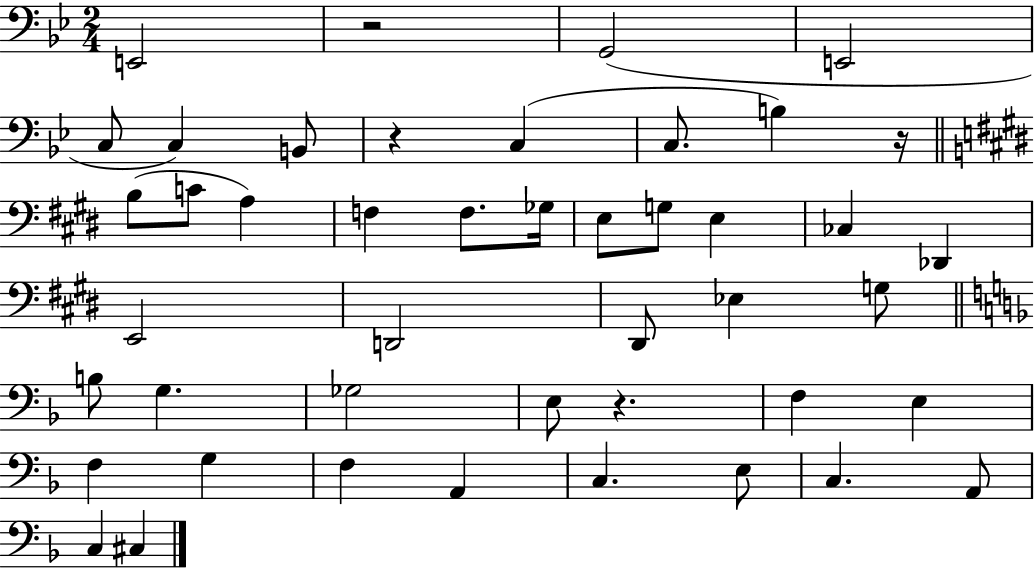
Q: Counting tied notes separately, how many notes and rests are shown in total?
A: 45